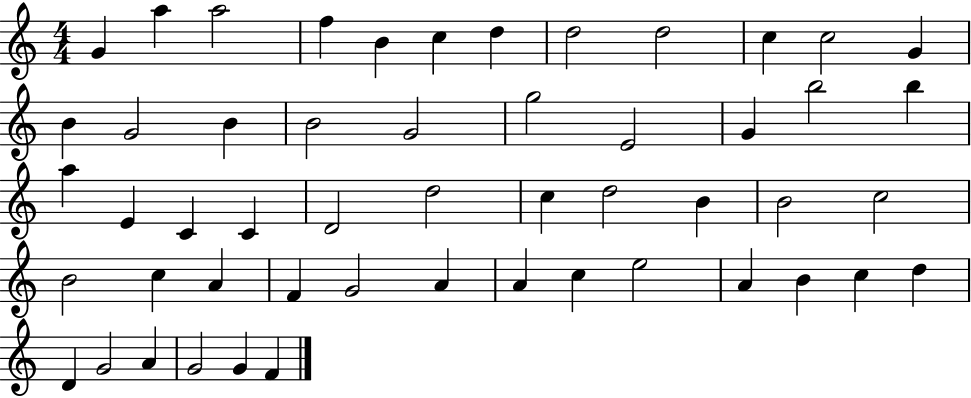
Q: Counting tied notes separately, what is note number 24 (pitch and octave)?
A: E4